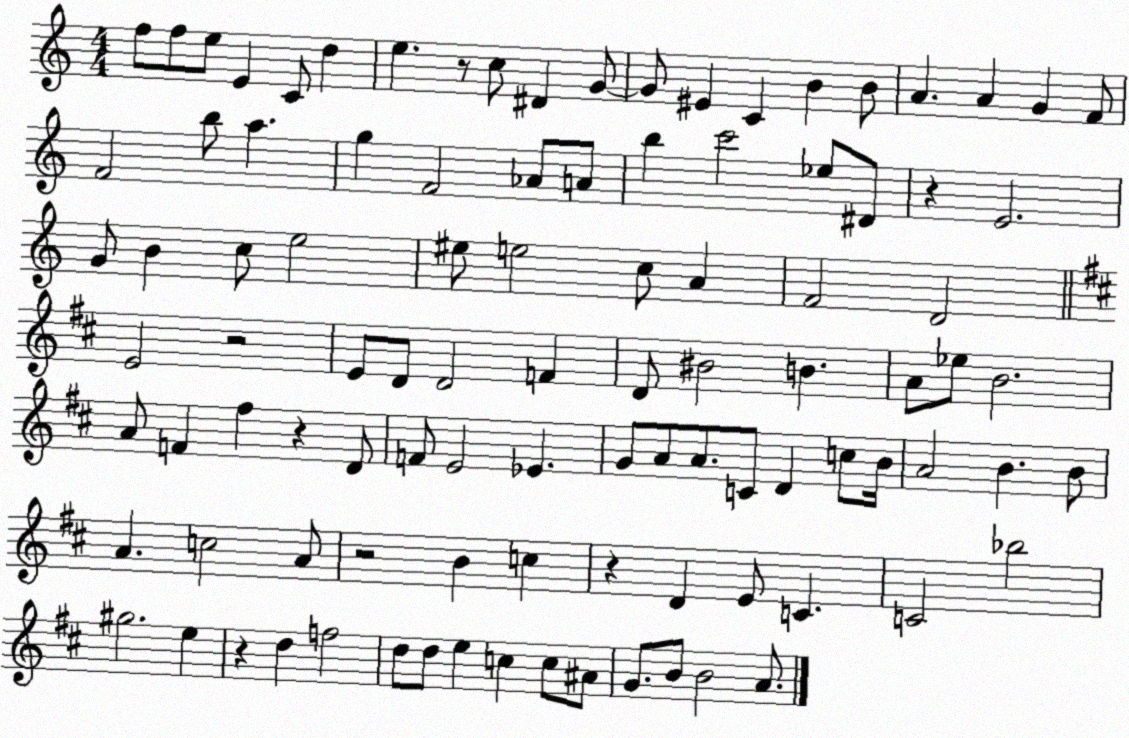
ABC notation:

X:1
T:
M:4/4
L:1/8
K:C
f f e E2 C d2 | e3 z c ^D2 G- | G ^E2 C2 B2 B | A3 A2 G2 F |
F4 b a3 | g2 F4 _A =A | b2 c'4 _e ^D | z2 E6 |
G B2 c e4 | ^e =e4 c A2 | F4 D4 ||
K:Bm
E4 z4 | E D D4 =F2 | D ^B4 =B3 | A _e B6 |
A =F2 ^f2 z2 D | =F E4 _E3 | G A A3/2 =C D2 =c B/2 | A4 B3 B |
A3 =c4 A | z4 B2 =c2 | z2 D2 E =C3 | =C4 _b4 |
^g6 e2 | z2 d2 =f4 | d d e2 =c2 =c ^A | G3/2 B B4 A3/2 |]